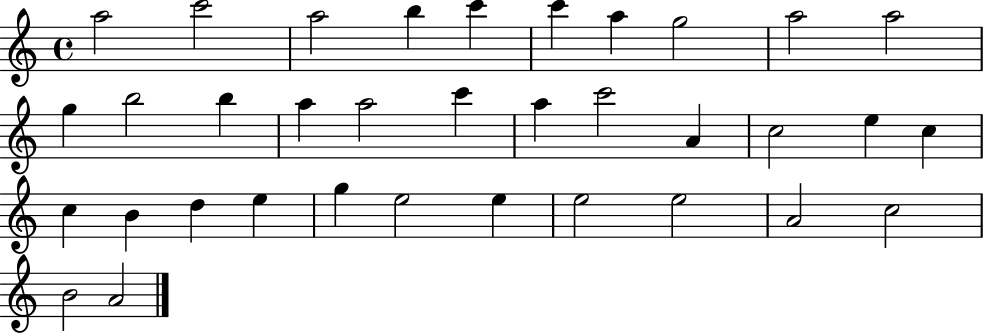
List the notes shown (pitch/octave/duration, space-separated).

A5/h C6/h A5/h B5/q C6/q C6/q A5/q G5/h A5/h A5/h G5/q B5/h B5/q A5/q A5/h C6/q A5/q C6/h A4/q C5/h E5/q C5/q C5/q B4/q D5/q E5/q G5/q E5/h E5/q E5/h E5/h A4/h C5/h B4/h A4/h